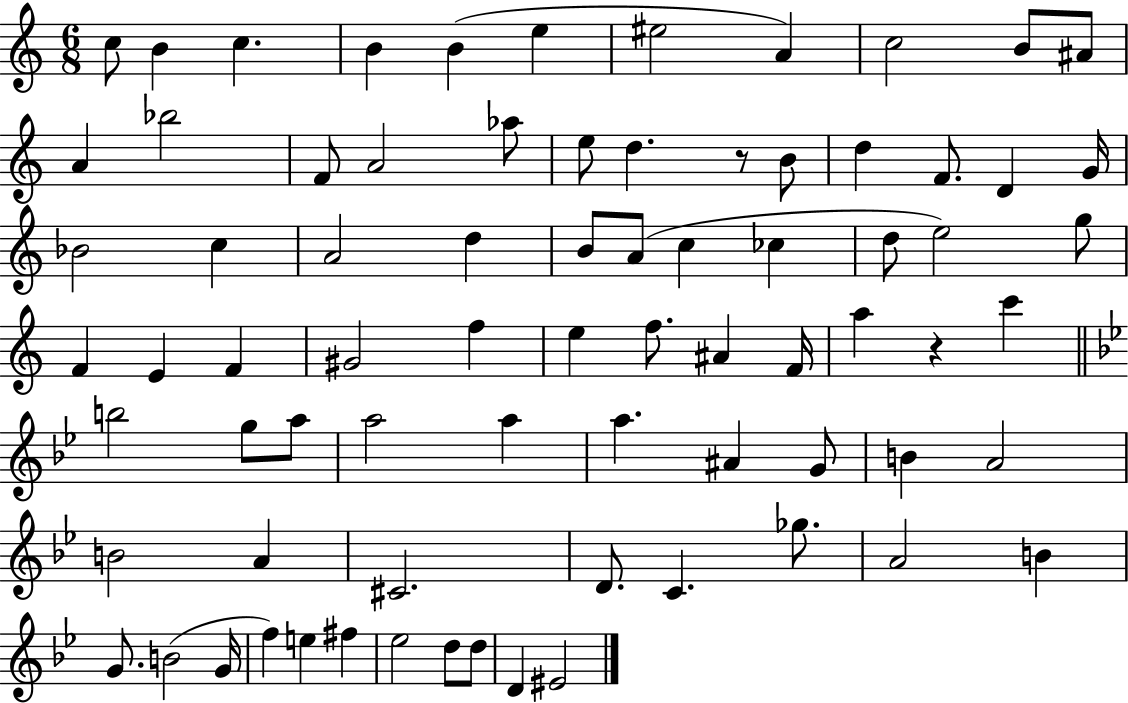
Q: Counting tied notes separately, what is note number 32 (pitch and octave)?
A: D5